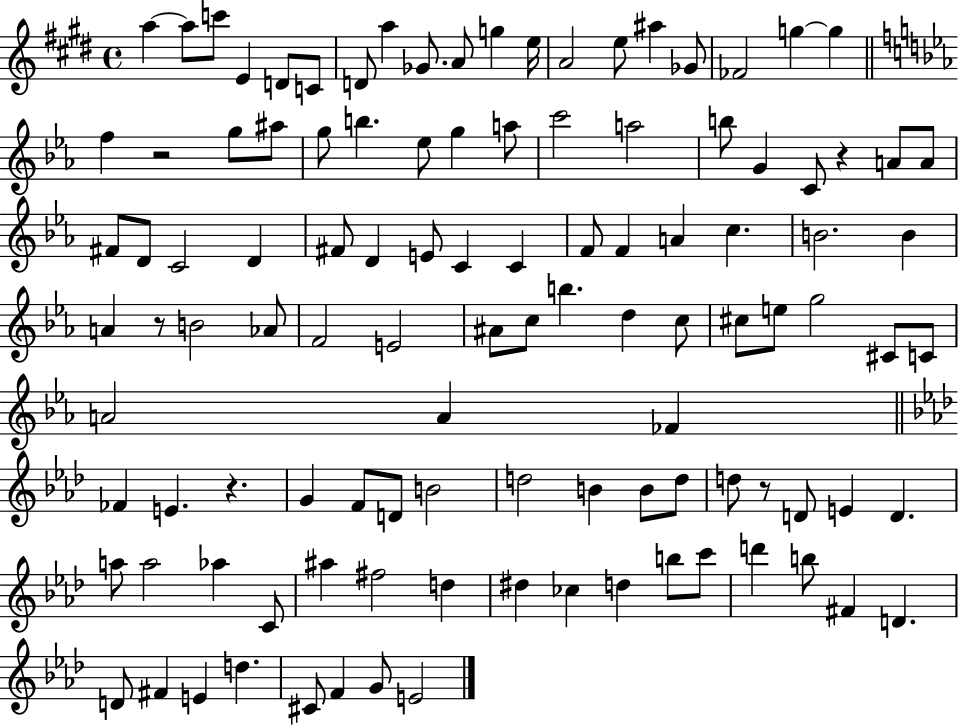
{
  \clef treble
  \time 4/4
  \defaultTimeSignature
  \key e \major
  a''4~ a''8 c'''8 e'4 d'8 c'8 | d'8 a''4 ges'8. a'8 g''4 e''16 | a'2 e''8 ais''4 ges'8 | fes'2 g''4~ g''4 | \break \bar "||" \break \key ees \major f''4 r2 g''8 ais''8 | g''8 b''4. ees''8 g''4 a''8 | c'''2 a''2 | b''8 g'4 c'8 r4 a'8 a'8 | \break fis'8 d'8 c'2 d'4 | fis'8 d'4 e'8 c'4 c'4 | f'8 f'4 a'4 c''4. | b'2. b'4 | \break a'4 r8 b'2 aes'8 | f'2 e'2 | ais'8 c''8 b''4. d''4 c''8 | cis''8 e''8 g''2 cis'8 c'8 | \break a'2 a'4 fes'4 | \bar "||" \break \key f \minor fes'4 e'4. r4. | g'4 f'8 d'8 b'2 | d''2 b'4 b'8 d''8 | d''8 r8 d'8 e'4 d'4. | \break a''8 a''2 aes''4 c'8 | ais''4 fis''2 d''4 | dis''4 ces''4 d''4 b''8 c'''8 | d'''4 b''8 fis'4 d'4. | \break d'8 fis'4 e'4 d''4. | cis'8 f'4 g'8 e'2 | \bar "|."
}